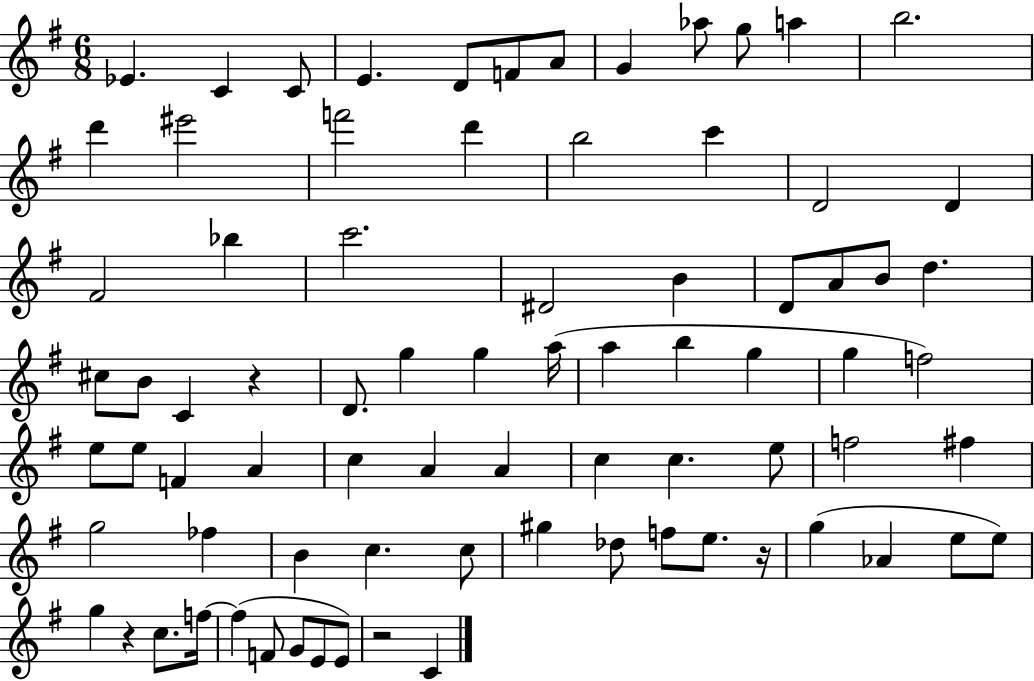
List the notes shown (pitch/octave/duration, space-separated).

Eb4/q. C4/q C4/e E4/q. D4/e F4/e A4/e G4/q Ab5/e G5/e A5/q B5/h. D6/q E#6/h F6/h D6/q B5/h C6/q D4/h D4/q F#4/h Bb5/q C6/h. D#4/h B4/q D4/e A4/e B4/e D5/q. C#5/e B4/e C4/q R/q D4/e. G5/q G5/q A5/s A5/q B5/q G5/q G5/q F5/h E5/e E5/e F4/q A4/q C5/q A4/q A4/q C5/q C5/q. E5/e F5/h F#5/q G5/h Fb5/q B4/q C5/q. C5/e G#5/q Db5/e F5/e E5/e. R/s G5/q Ab4/q E5/e E5/e G5/q R/q C5/e. F5/s F5/q F4/e G4/e E4/e E4/e R/h C4/q